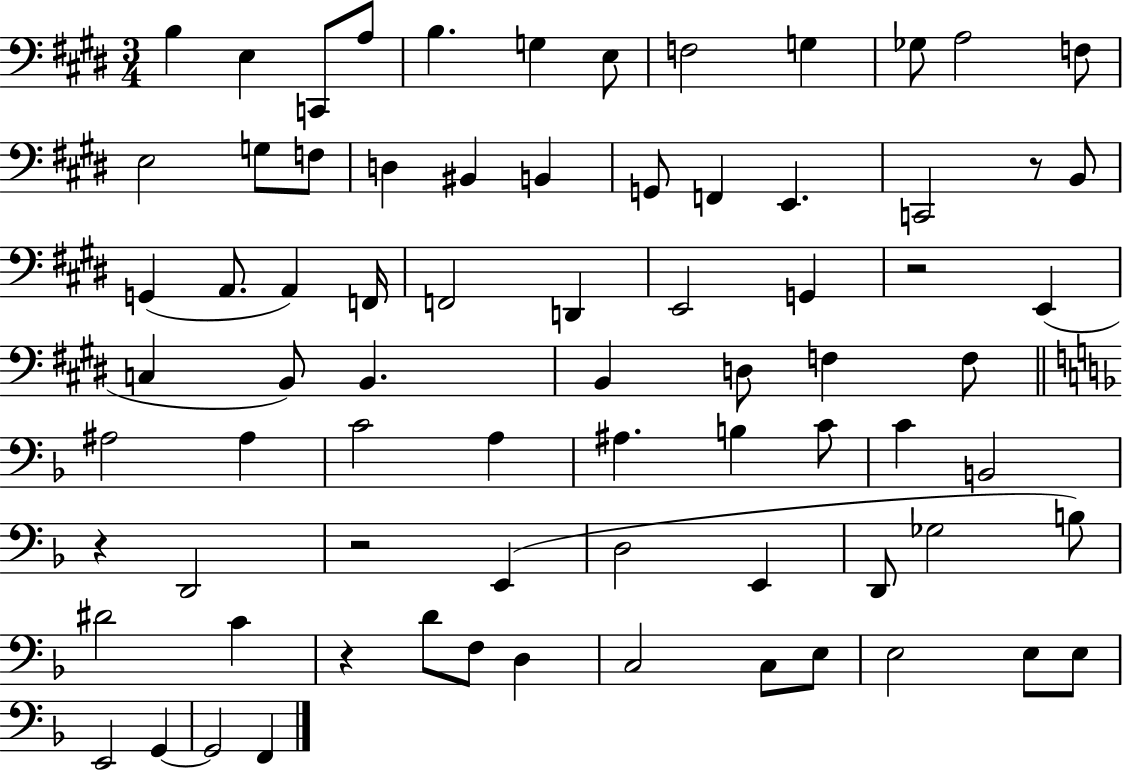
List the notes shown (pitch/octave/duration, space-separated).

B3/q E3/q C2/e A3/e B3/q. G3/q E3/e F3/h G3/q Gb3/e A3/h F3/e E3/h G3/e F3/e D3/q B#2/q B2/q G2/e F2/q E2/q. C2/h R/e B2/e G2/q A2/e. A2/q F2/s F2/h D2/q E2/h G2/q R/h E2/q C3/q B2/e B2/q. B2/q D3/e F3/q F3/e A#3/h A#3/q C4/h A3/q A#3/q. B3/q C4/e C4/q B2/h R/q D2/h R/h E2/q D3/h E2/q D2/e Gb3/h B3/e D#4/h C4/q R/q D4/e F3/e D3/q C3/h C3/e E3/e E3/h E3/e E3/e E2/h G2/q G2/h F2/q